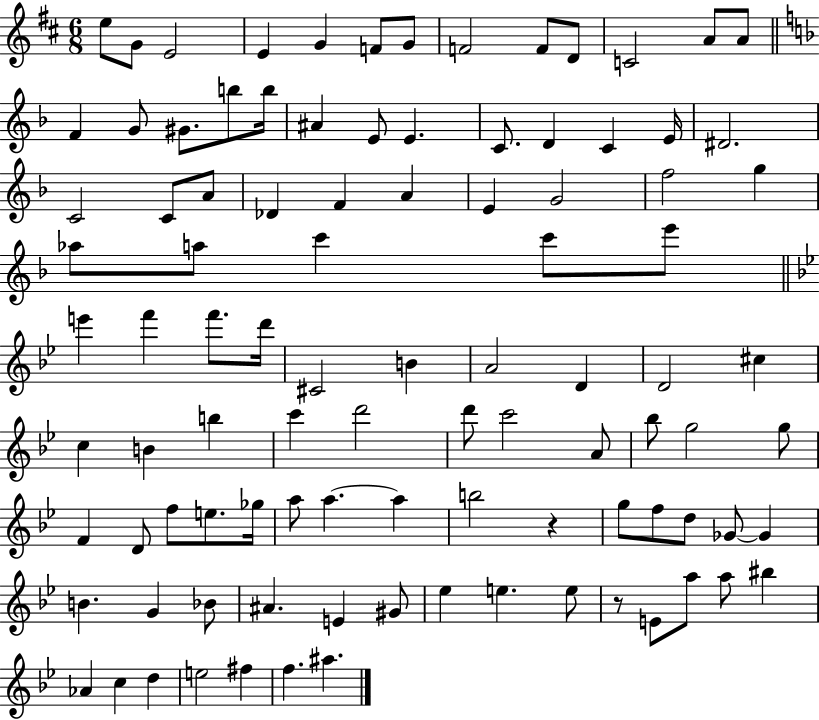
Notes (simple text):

E5/e G4/e E4/h E4/q G4/q F4/e G4/e F4/h F4/e D4/e C4/h A4/e A4/e F4/q G4/e G#4/e. B5/e B5/s A#4/q E4/e E4/q. C4/e. D4/q C4/q E4/s D#4/h. C4/h C4/e A4/e Db4/q F4/q A4/q E4/q G4/h F5/h G5/q Ab5/e A5/e C6/q C6/e E6/e E6/q F6/q F6/e. D6/s C#4/h B4/q A4/h D4/q D4/h C#5/q C5/q B4/q B5/q C6/q D6/h D6/e C6/h A4/e Bb5/e G5/h G5/e F4/q D4/e F5/e E5/e. Gb5/s A5/e A5/q. A5/q B5/h R/q G5/e F5/e D5/e Gb4/e Gb4/q B4/q. G4/q Bb4/e A#4/q. E4/q G#4/e Eb5/q E5/q. E5/e R/e E4/e A5/e A5/e B#5/q Ab4/q C5/q D5/q E5/h F#5/q F5/q. A#5/q.